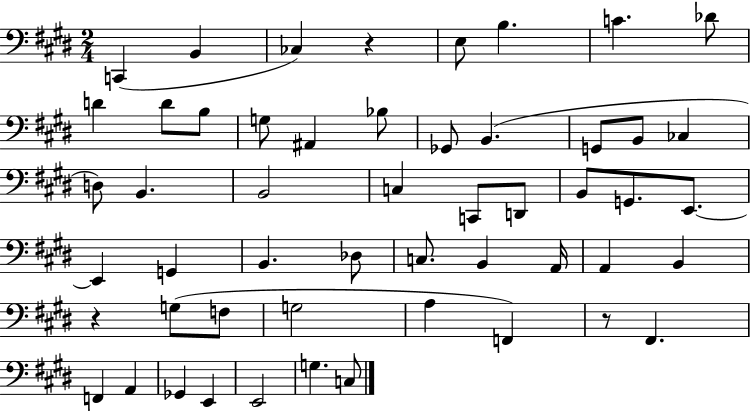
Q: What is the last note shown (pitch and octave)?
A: C3